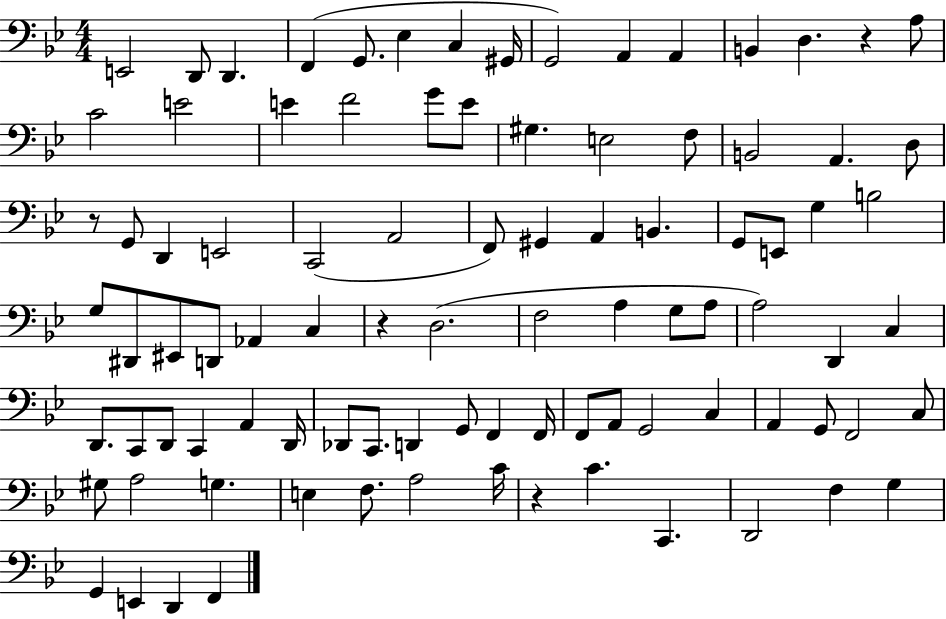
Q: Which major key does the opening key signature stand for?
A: Bb major